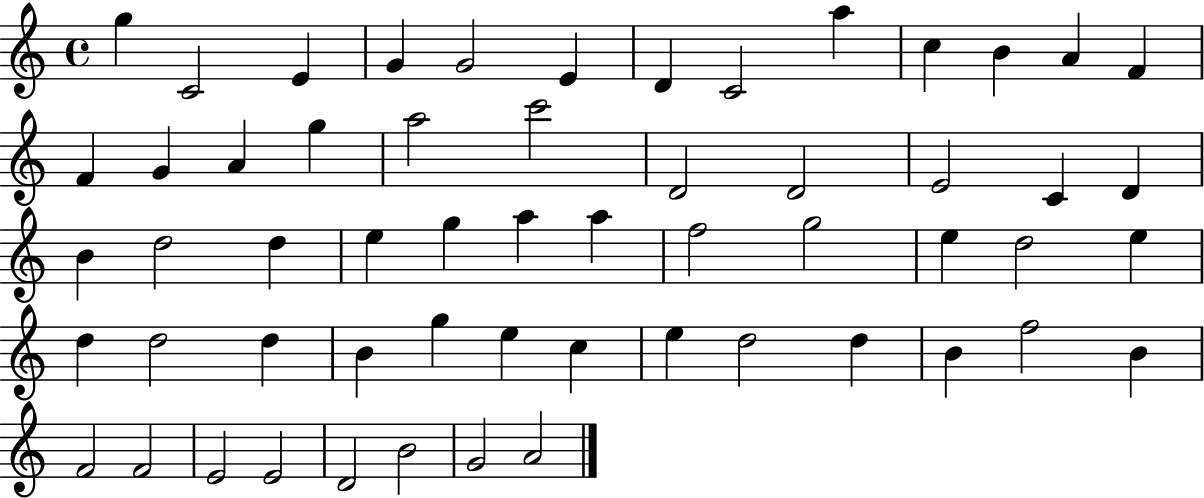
G5/q C4/h E4/q G4/q G4/h E4/q D4/q C4/h A5/q C5/q B4/q A4/q F4/q F4/q G4/q A4/q G5/q A5/h C6/h D4/h D4/h E4/h C4/q D4/q B4/q D5/h D5/q E5/q G5/q A5/q A5/q F5/h G5/h E5/q D5/h E5/q D5/q D5/h D5/q B4/q G5/q E5/q C5/q E5/q D5/h D5/q B4/q F5/h B4/q F4/h F4/h E4/h E4/h D4/h B4/h G4/h A4/h